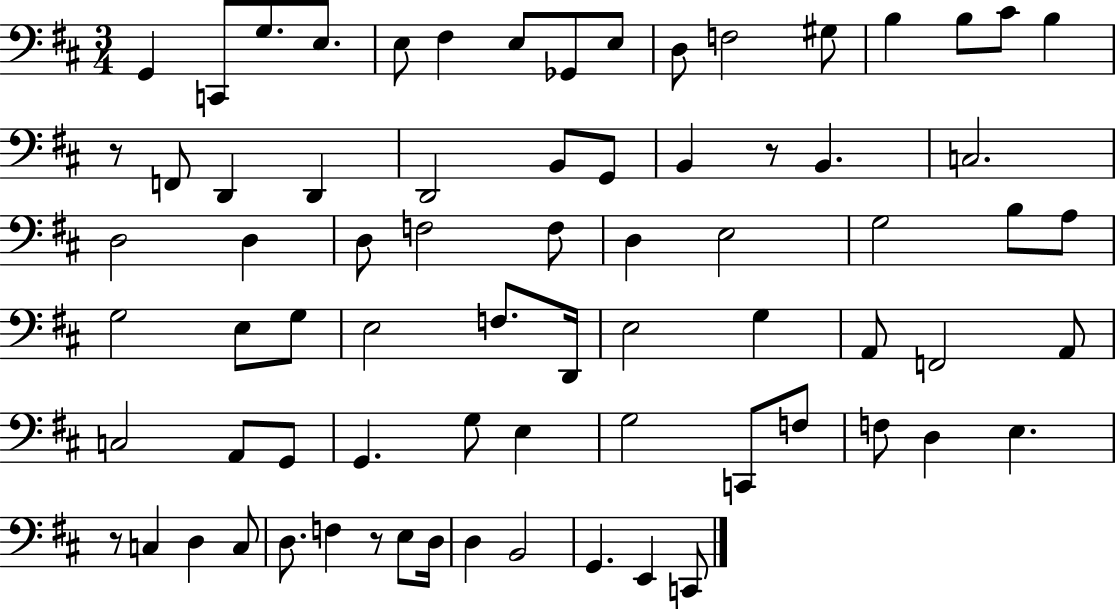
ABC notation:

X:1
T:
M:3/4
L:1/8
K:D clef=bass
G,,2 =C,, G,3/2 E,3/2 | E, F,2 E, _G,, E, | D, =F,4 ^G, | B,2 B, C B,2 |
z =F,, D,,2 D,,2 | D,,4 B,, G,, | B,,2 z B,,3 | =C,6 |
D,4 D,2 | D, =F,4 =F, | D,2 E,4 | G,4 B, A, |
G,4 E, G, | E,4 =F,3/2 D,,/2 | E,4 G,2 | A,, =F,,4 A,, |
=C,4 A,, G,, | G,,3 G, E,2 | G,4 =C,, =F, | =F, D,2 E,3 |
z =C,2 D,2 =C, | D,3/2 =F,2 z E, D,/2 | D,2 B,,4 | G,,3 E,,2 =C,, |]